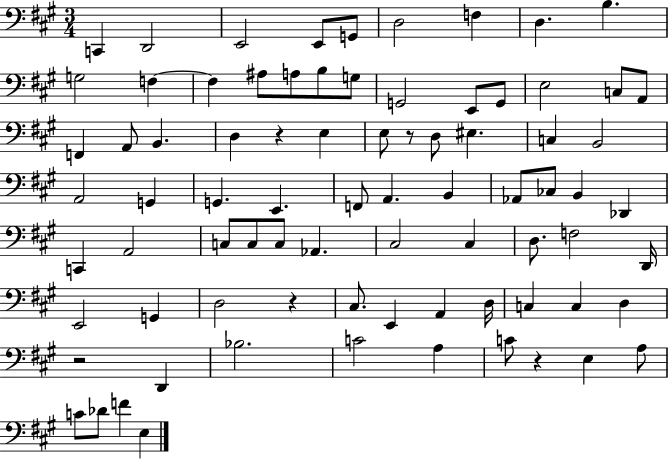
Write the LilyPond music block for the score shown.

{
  \clef bass
  \numericTimeSignature
  \time 3/4
  \key a \major
  c,4 d,2 | e,2 e,8 g,8 | d2 f4 | d4. b4. | \break g2 f4~ | f4 ais8 a8 b8 g8 | g,2 e,8 g,8 | e2 c8 a,8 | \break f,4 a,8 b,4. | d4 r4 e4 | e8 r8 d8 eis4. | c4 b,2 | \break a,2 g,4 | g,4. e,4. | f,8 a,4. b,4 | aes,8 ces8 b,4 des,4 | \break c,4 a,2 | c8 c8 c8 aes,4. | cis2 cis4 | d8. f2 d,16 | \break e,2 g,4 | d2 r4 | cis8. e,4 a,4 d16 | c4 c4 d4 | \break r2 d,4 | bes2. | c'2 a4 | c'8 r4 e4 a8 | \break c'8 des'8 f'4 e4 | \bar "|."
}